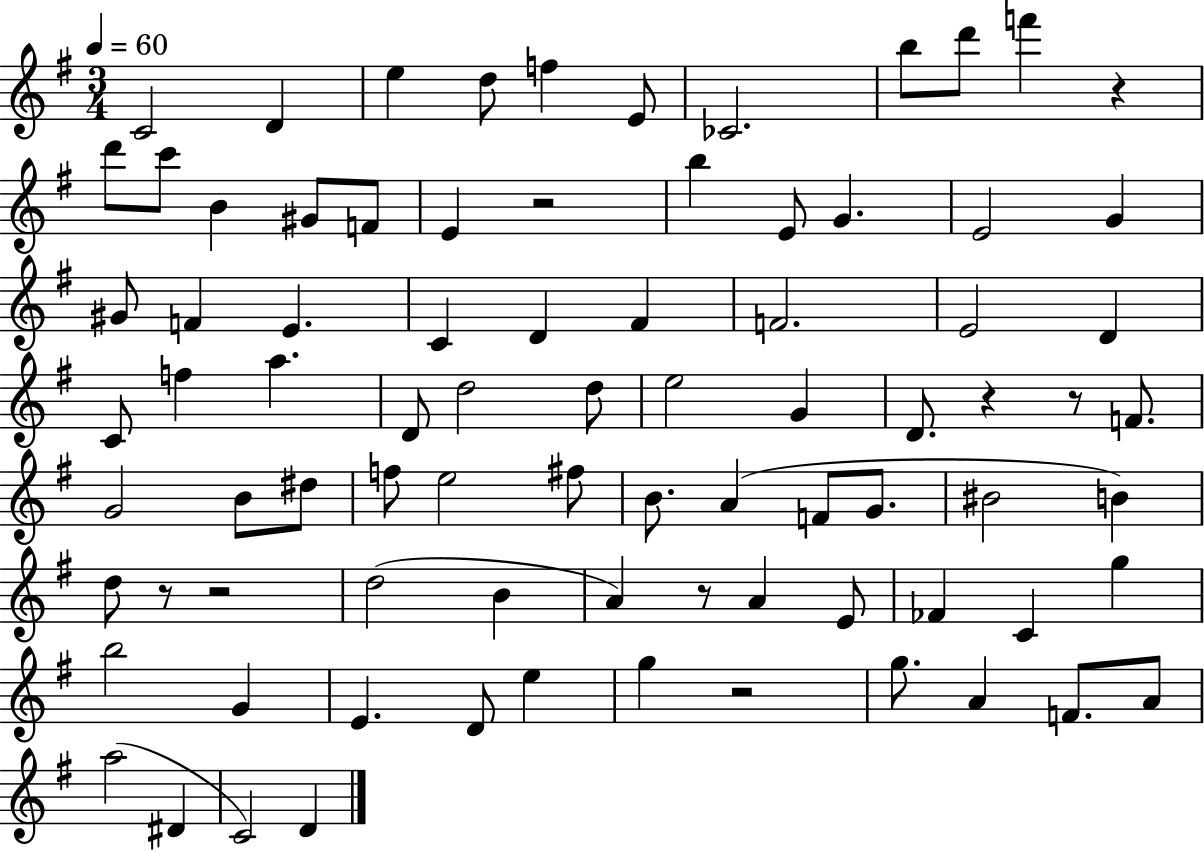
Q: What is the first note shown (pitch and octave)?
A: C4